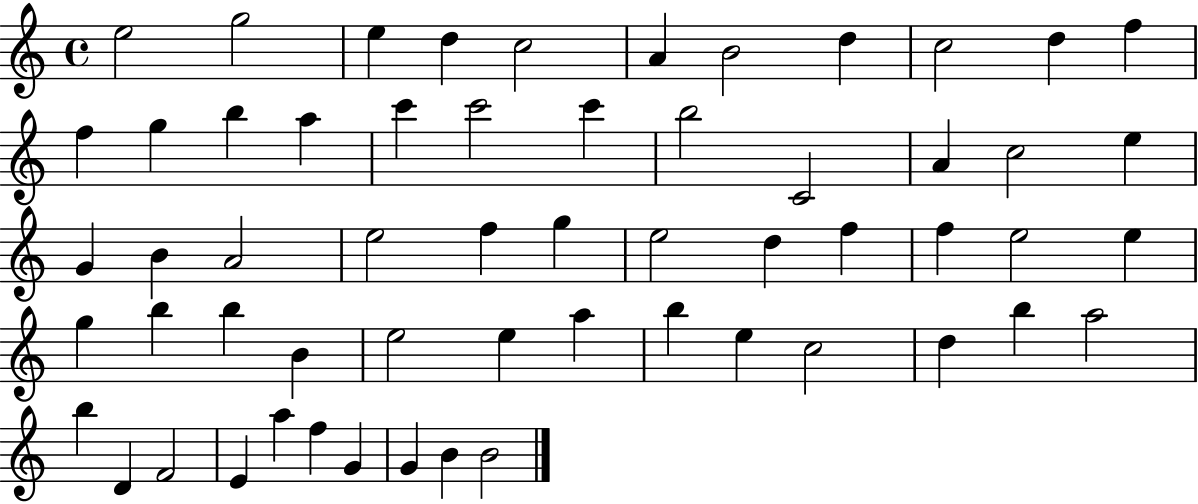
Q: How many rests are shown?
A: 0